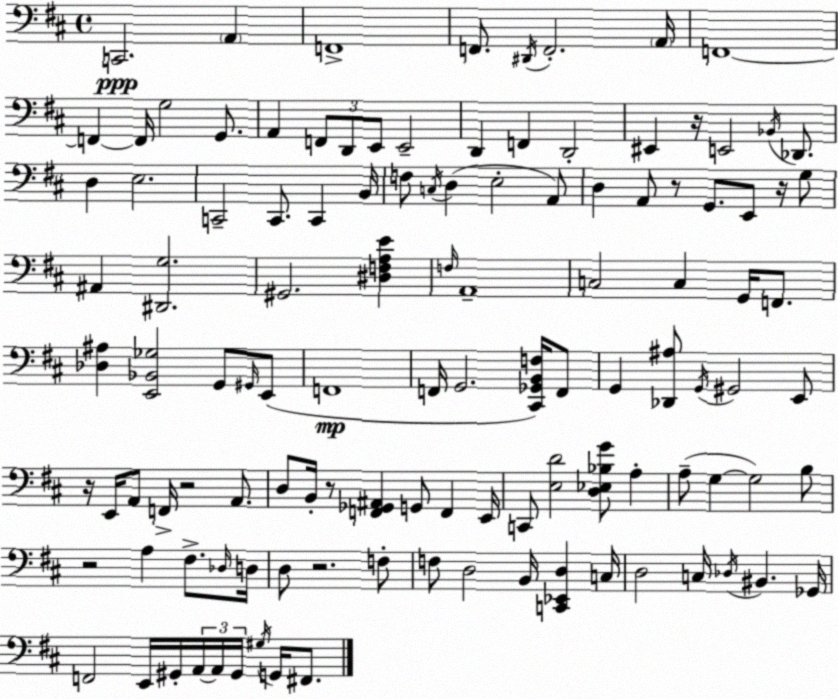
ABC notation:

X:1
T:
M:C
L:1/8
K:D clef=bass
!ppp!=C,,6 A,,2 | !accent!=F,,8 | =F,,3/2 {/^D,,/2} .=F,,6 A,,/2 | =F,,8- |
=F,,2- =F,,/2 G,4 G,,3/2 | A,,2 (3=F,, D,, E,, !tenuto!E,,4 | D,,2 =F,,2 .D,,4 | ^E,,2 z/2 =E,,4 {/_B,,/2} _D,,3/2 |
D,2 E,6 | !tenuto!=C,,4 =C,,3/2 =C,,2 B,,/2 | =F, {/=C,/2} (D,2 .E,4 A,,) | D,2 A,, z G,,3/2 E,, z/2 G, |
^A,,2 [^D,,G,]6 | ^G,,6 [^D,=F,A,E]2 | {=F,/2} !tenuto!A,,8 | =C,4 =C,2 G,,/2 =F,,3/2 |
[_D,^A,]2 [E,,_B,,_G,]4 =G,, {^G,,/2} (E,, | !mp!=F,,8 | =F,,/2 G,,6 [C,,_G,,B,,=F,]/2) =F,, | G,,2 [_D,,^A,] {/G,,/2} ^G,,4 E,, |
z/2 E,,/2 A,, !accent!=F,,/2 z4 A,,3/2 | D, .B,,/2 z [=F,,_G,,^A,,]2 =G,, =F,,2 E,,/2 | =C,, [E,D]4 [D,_E,_B,G] .A,2 | (!tenuto!A, G,2- G,4) B, |
z4 A,2 !accent!F,3/2 {_D,/2} =D,/2 | D, z6 .=F, | =F, D,4 B,,/2 [=C,,_E,,D,]2 =C,/2 | D,4 =C,/2 {/_D,/2} ^B,,3 _G,,/2 |
=F,,4 E,,/2 .^G,,/2 (3A,,/2- A,,/2 ^G,,/2 {/^G,/2} =G,,/2 ^F,,3/2 |]